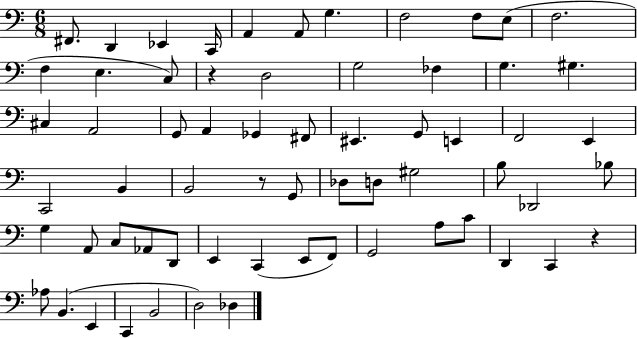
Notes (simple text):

F#2/e. D2/q Eb2/q C2/s A2/q A2/e G3/q. F3/h F3/e E3/e F3/h. F3/q E3/q. C3/e R/q D3/h G3/h Fb3/q G3/q. G#3/q. C#3/q A2/h G2/e A2/q Gb2/q F#2/e E#2/q. G2/e E2/q F2/h E2/q C2/h B2/q B2/h R/e G2/e Db3/e D3/e G#3/h B3/e Db2/h Bb3/e G3/q A2/e C3/e Ab2/e D2/e E2/q C2/q E2/e F2/e G2/h A3/e C4/e D2/q C2/q R/q Ab3/e B2/q. E2/q C2/q B2/h D3/h Db3/q